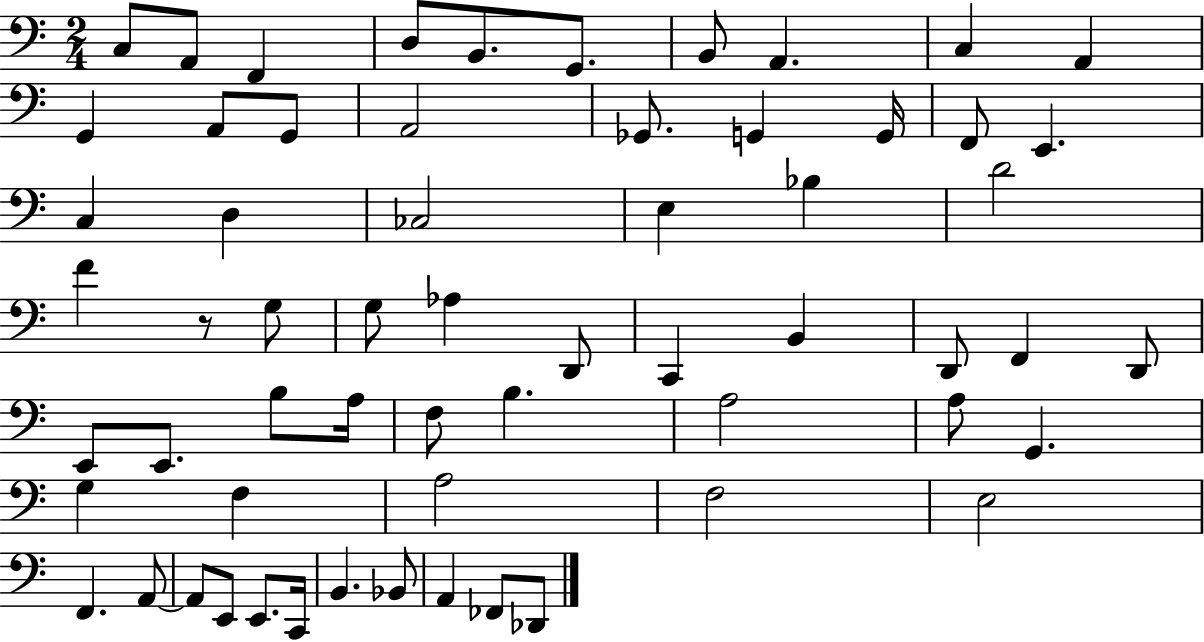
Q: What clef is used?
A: bass